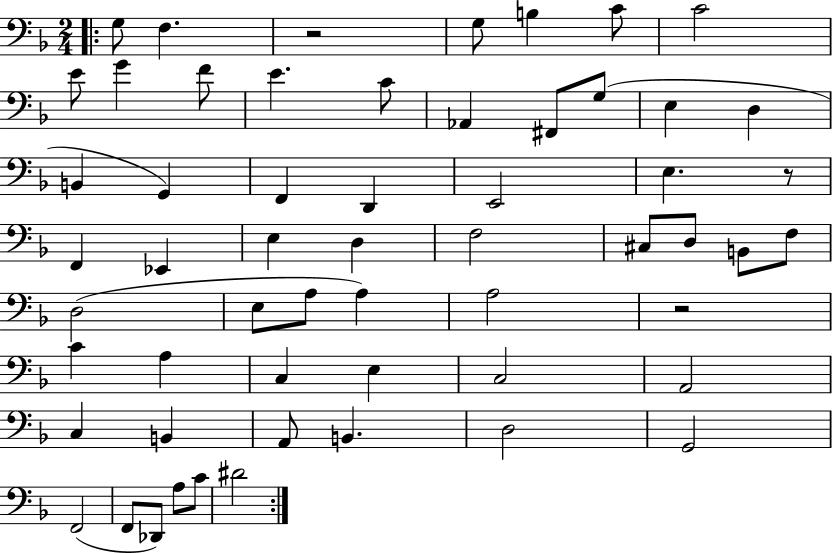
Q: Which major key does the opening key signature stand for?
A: F major